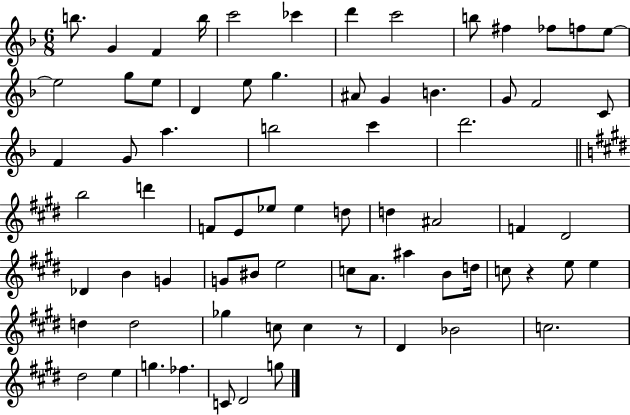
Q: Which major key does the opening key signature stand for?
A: F major